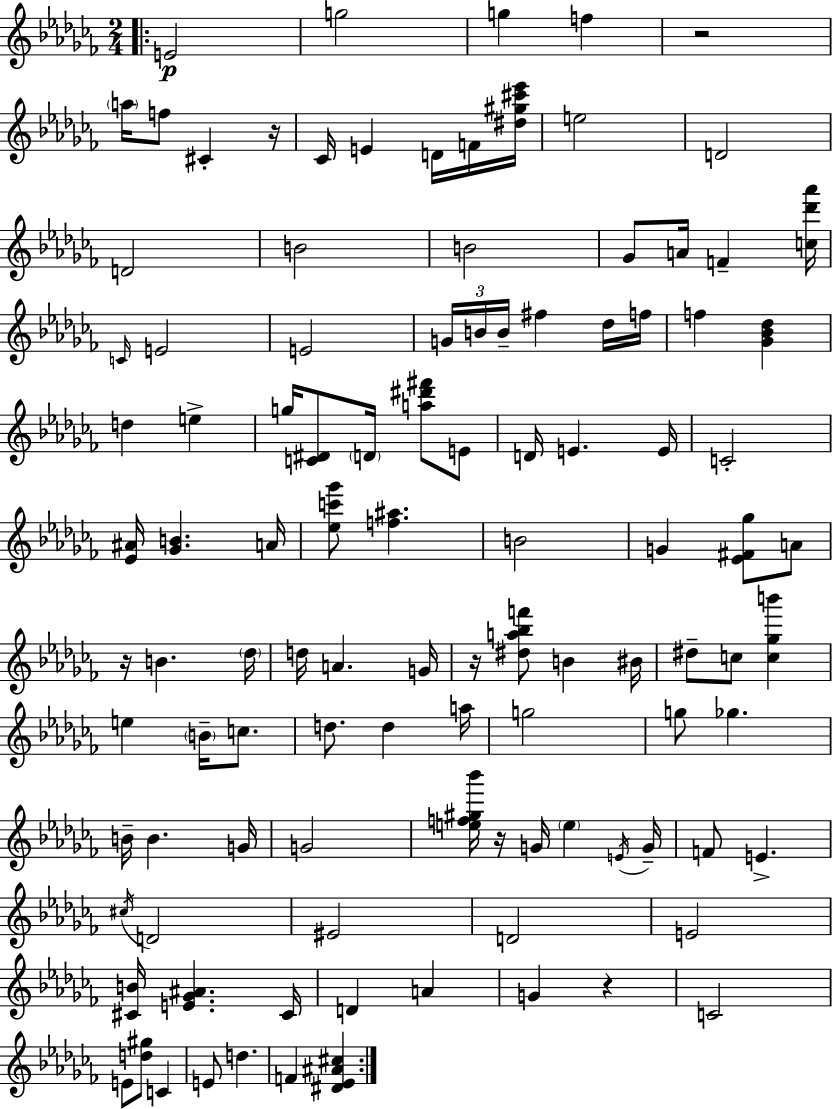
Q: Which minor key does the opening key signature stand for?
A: Ab minor